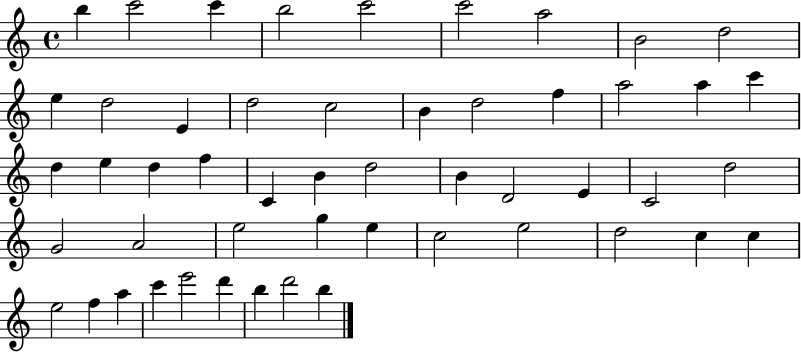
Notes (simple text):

B5/q C6/h C6/q B5/h C6/h C6/h A5/h B4/h D5/h E5/q D5/h E4/q D5/h C5/h B4/q D5/h F5/q A5/h A5/q C6/q D5/q E5/q D5/q F5/q C4/q B4/q D5/h B4/q D4/h E4/q C4/h D5/h G4/h A4/h E5/h G5/q E5/q C5/h E5/h D5/h C5/q C5/q E5/h F5/q A5/q C6/q E6/h D6/q B5/q D6/h B5/q